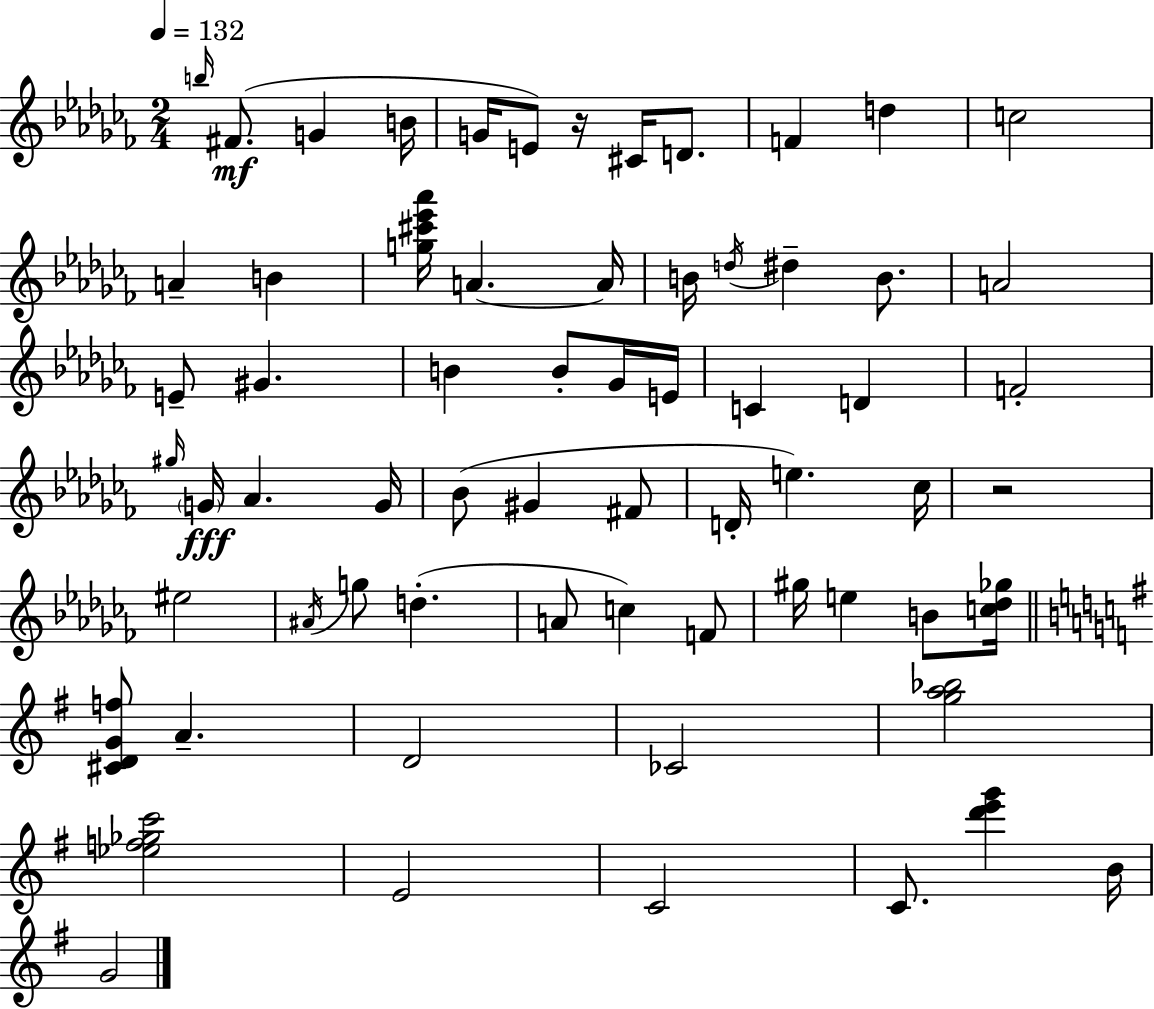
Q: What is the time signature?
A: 2/4